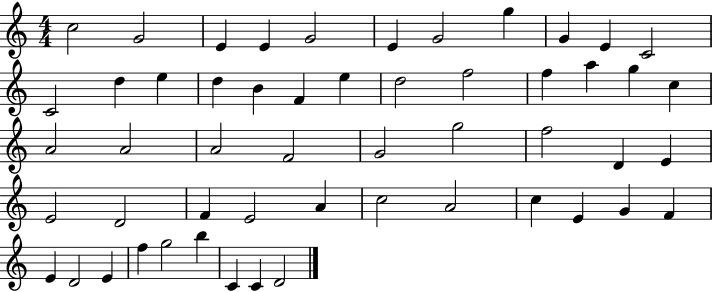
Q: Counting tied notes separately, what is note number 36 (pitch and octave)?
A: F4